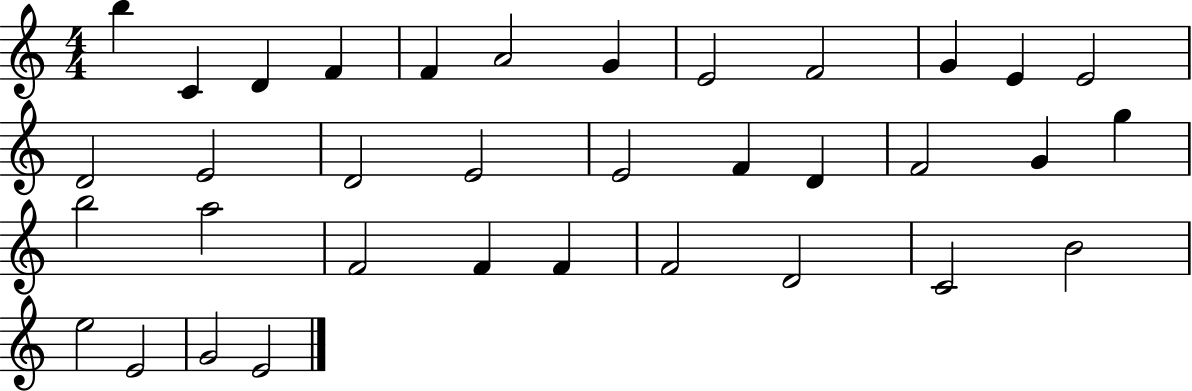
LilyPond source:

{
  \clef treble
  \numericTimeSignature
  \time 4/4
  \key c \major
  b''4 c'4 d'4 f'4 | f'4 a'2 g'4 | e'2 f'2 | g'4 e'4 e'2 | \break d'2 e'2 | d'2 e'2 | e'2 f'4 d'4 | f'2 g'4 g''4 | \break b''2 a''2 | f'2 f'4 f'4 | f'2 d'2 | c'2 b'2 | \break e''2 e'2 | g'2 e'2 | \bar "|."
}